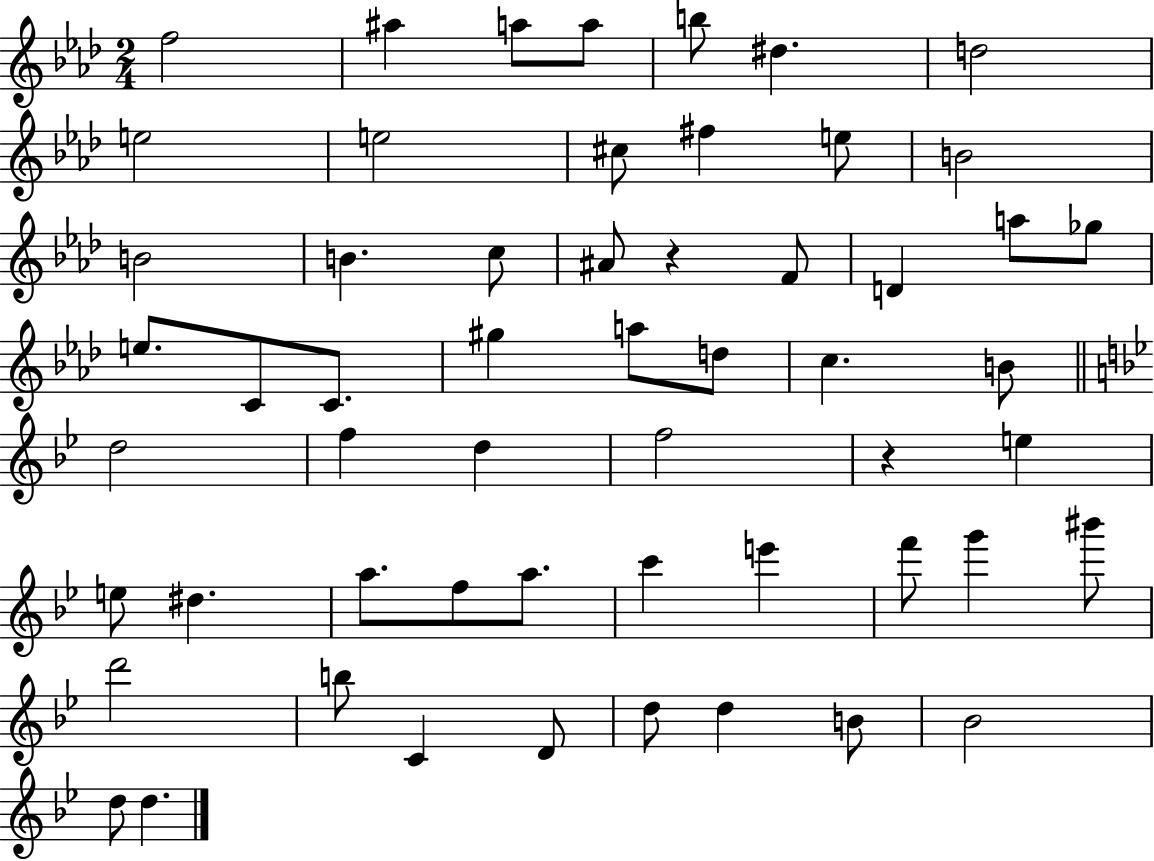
{
  \clef treble
  \numericTimeSignature
  \time 2/4
  \key aes \major
  f''2 | ais''4 a''8 a''8 | b''8 dis''4. | d''2 | \break e''2 | e''2 | cis''8 fis''4 e''8 | b'2 | \break b'2 | b'4. c''8 | ais'8 r4 f'8 | d'4 a''8 ges''8 | \break e''8. c'8 c'8. | gis''4 a''8 d''8 | c''4. b'8 | \bar "||" \break \key g \minor d''2 | f''4 d''4 | f''2 | r4 e''4 | \break e''8 dis''4. | a''8. f''8 a''8. | c'''4 e'''4 | f'''8 g'''4 bis'''8 | \break d'''2 | b''8 c'4 d'8 | d''8 d''4 b'8 | bes'2 | \break d''8 d''4. | \bar "|."
}